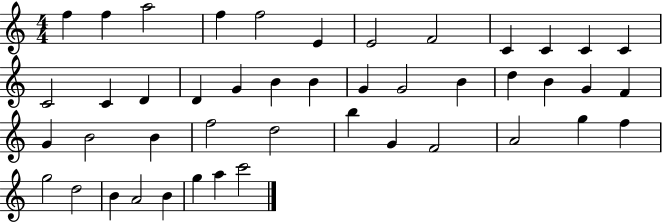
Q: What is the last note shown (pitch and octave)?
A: C6